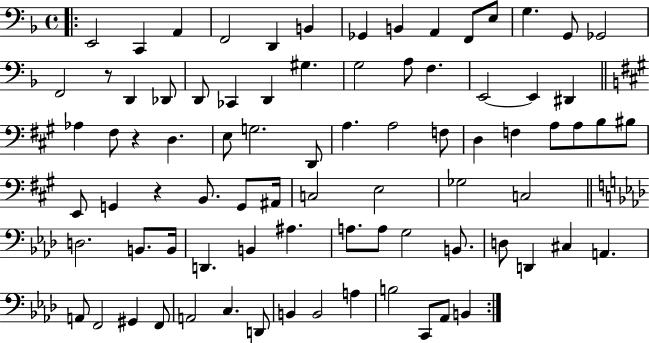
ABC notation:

X:1
T:
M:C
L:1/8
K:F clef=bass
|: E,,4 C,,2 A,,2 | F,,4 D,,2 =B,,2 | _G,,2 =B,,2 A,,2 F,, E, | G,3 G,, _G,,4 |
F,,4 z D,,2 _D,, | D,, _C,,2 D,,2 ^G,3 | G,4 A, F,3 | E,,4- E,,2 ^D,,2 ||
K:A clef=bass
_A,2 F, z2 D,3 | E, =G,6 D,, | A,3 A,4 =F, | D,2 =F,2 A, A, B, ^B, |
E,, =G,,2 z2 B,,3/2 =G,, ^A,,/2 | =C,4 E,4 | _G,4 =C,4 ||
K:Ab clef=bass
=D,6 =B,,3/2 =B,,/2 | =D,,3 =B,,2 ^A,3 | =A,3/2 =A, G,4 =B,,3/2 | =D, =D,,2 ^C,2 =A,,3 |
=A,, F,,4 ^G,,2 F,, | =A,,4 C,3 =D,, | =B,,2 =B,,4 =A,2 | =B,4 C,, A,, =B,,2 :|